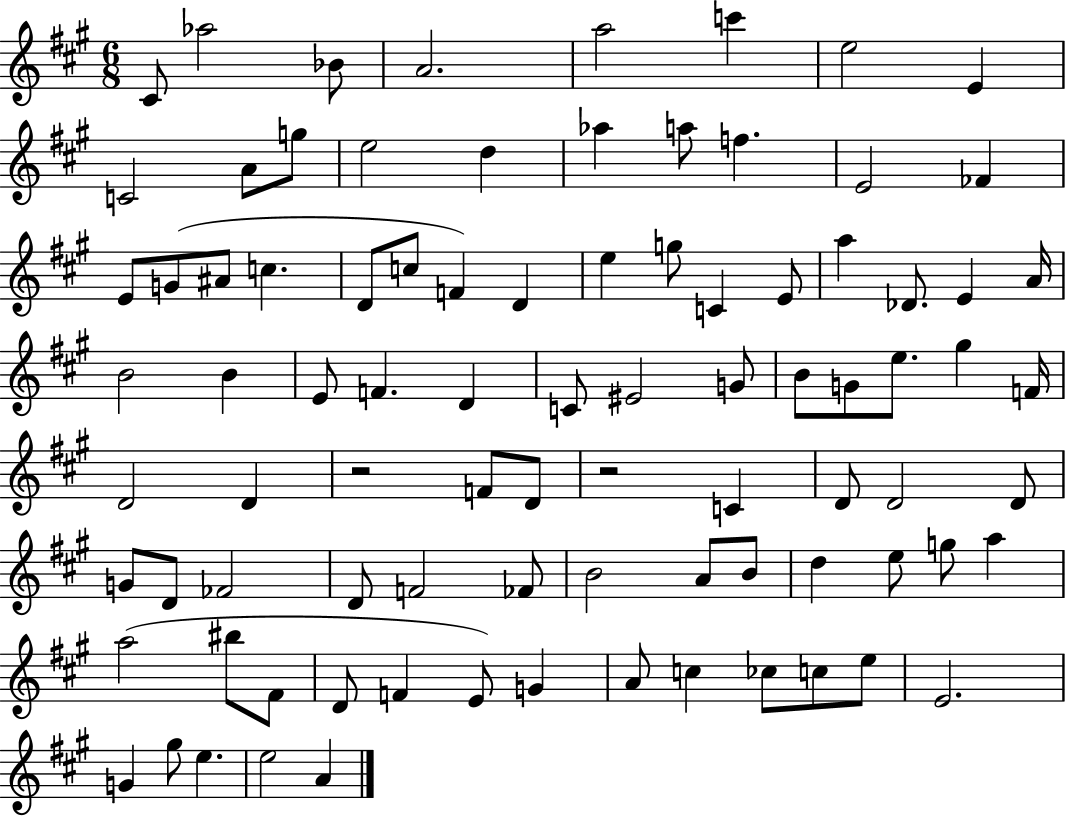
{
  \clef treble
  \numericTimeSignature
  \time 6/8
  \key a \major
  cis'8 aes''2 bes'8 | a'2. | a''2 c'''4 | e''2 e'4 | \break c'2 a'8 g''8 | e''2 d''4 | aes''4 a''8 f''4. | e'2 fes'4 | \break e'8 g'8( ais'8 c''4. | d'8 c''8 f'4) d'4 | e''4 g''8 c'4 e'8 | a''4 des'8. e'4 a'16 | \break b'2 b'4 | e'8 f'4. d'4 | c'8 eis'2 g'8 | b'8 g'8 e''8. gis''4 f'16 | \break d'2 d'4 | r2 f'8 d'8 | r2 c'4 | d'8 d'2 d'8 | \break g'8 d'8 fes'2 | d'8 f'2 fes'8 | b'2 a'8 b'8 | d''4 e''8 g''8 a''4 | \break a''2( bis''8 fis'8 | d'8 f'4 e'8) g'4 | a'8 c''4 ces''8 c''8 e''8 | e'2. | \break g'4 gis''8 e''4. | e''2 a'4 | \bar "|."
}